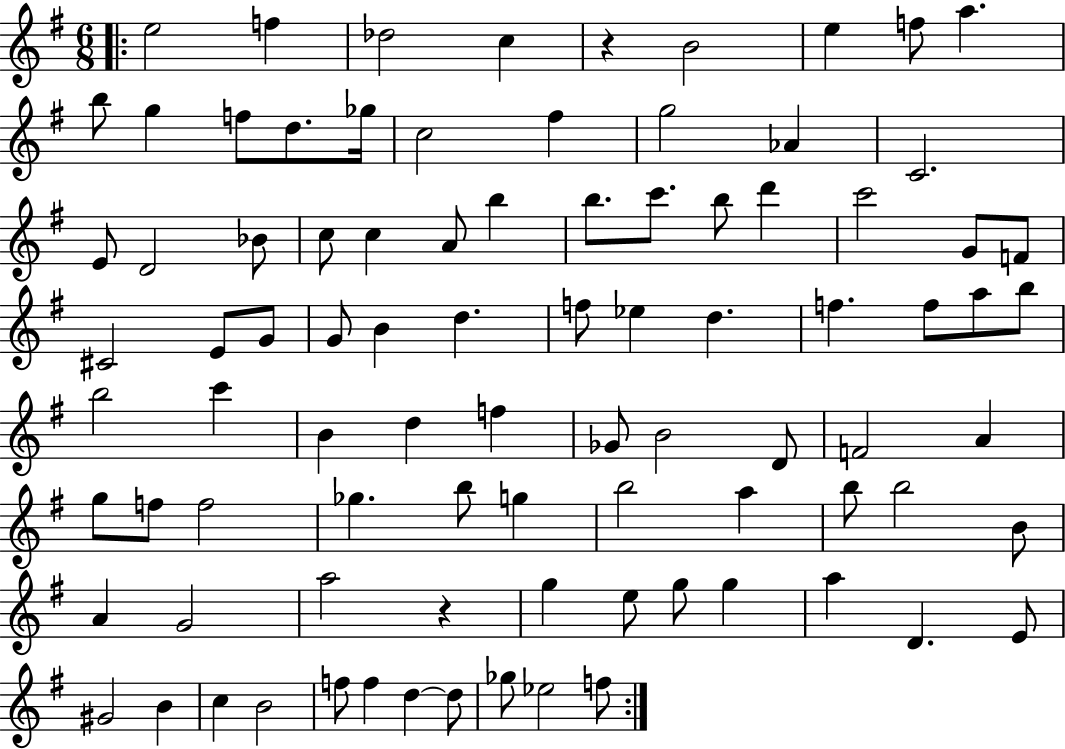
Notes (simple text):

E5/h F5/q Db5/h C5/q R/q B4/h E5/q F5/e A5/q. B5/e G5/q F5/e D5/e. Gb5/s C5/h F#5/q G5/h Ab4/q C4/h. E4/e D4/h Bb4/e C5/e C5/q A4/e B5/q B5/e. C6/e. B5/e D6/q C6/h G4/e F4/e C#4/h E4/e G4/e G4/e B4/q D5/q. F5/e Eb5/q D5/q. F5/q. F5/e A5/e B5/e B5/h C6/q B4/q D5/q F5/q Gb4/e B4/h D4/e F4/h A4/q G5/e F5/e F5/h Gb5/q. B5/e G5/q B5/h A5/q B5/e B5/h B4/e A4/q G4/h A5/h R/q G5/q E5/e G5/e G5/q A5/q D4/q. E4/e G#4/h B4/q C5/q B4/h F5/e F5/q D5/q D5/e Gb5/e Eb5/h F5/e